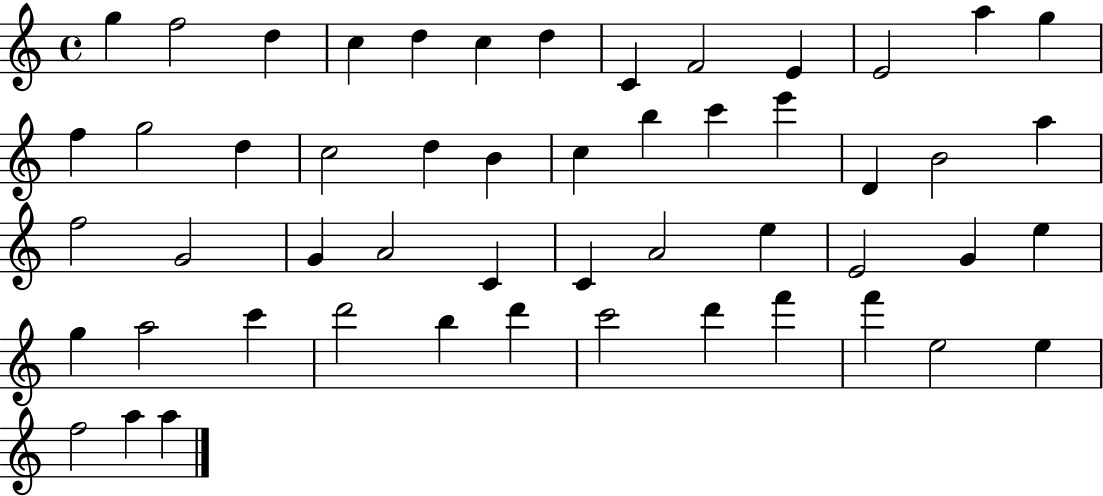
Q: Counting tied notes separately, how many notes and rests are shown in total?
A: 52